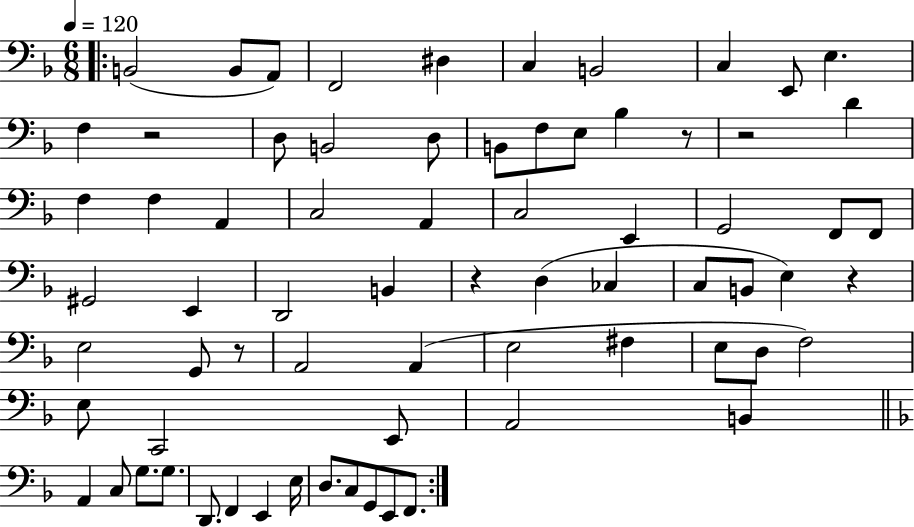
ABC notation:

X:1
T:
M:6/8
L:1/8
Q:1/4=120
K:F clef=bass
|: (=B,,4 =B,, A,,) | F,,4 ^D,2 | C,2 =B,,4 | C,2 E,, E,3 |
F,2 z4 | D, =B,,4 D, | =B,, F, E, _B,2 z | z4 D2 |
F,2 F,2 A,,2 | C,4 A,,2 | C,4 E,,2 | G,,4 F,, F,, |
^G,,4 E,,2 | D,,4 =B,,2 | z2 (D,2 _C,2 | C, =B,, E,2) z2 |
E,4 G,, z | A,,4 (A,,2 | E,4 ^F,2 | E, D, F,4) |
E, C,,4 E,, | A,,4 =B,,2 ||
K:F clef=bass
A,,2 C, G,3/2 G,3/2 | D,,3/2 F,,2 E,,2 E,/2 | D,3/2 C, G,, E,, F,,3/2 :|